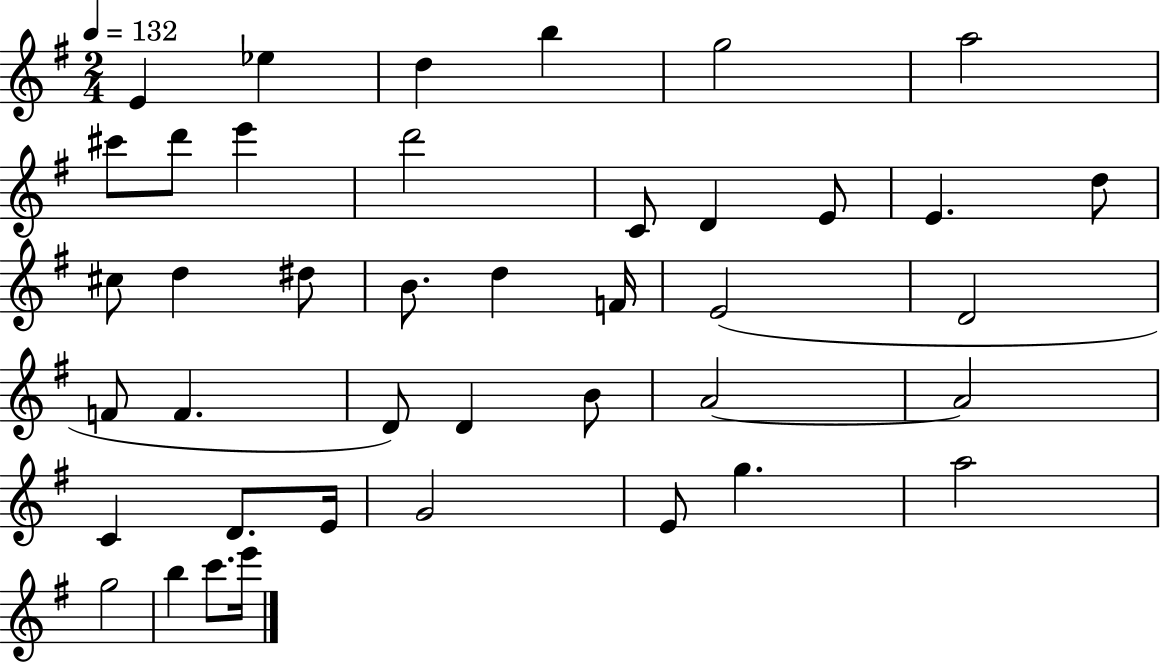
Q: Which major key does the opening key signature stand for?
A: G major